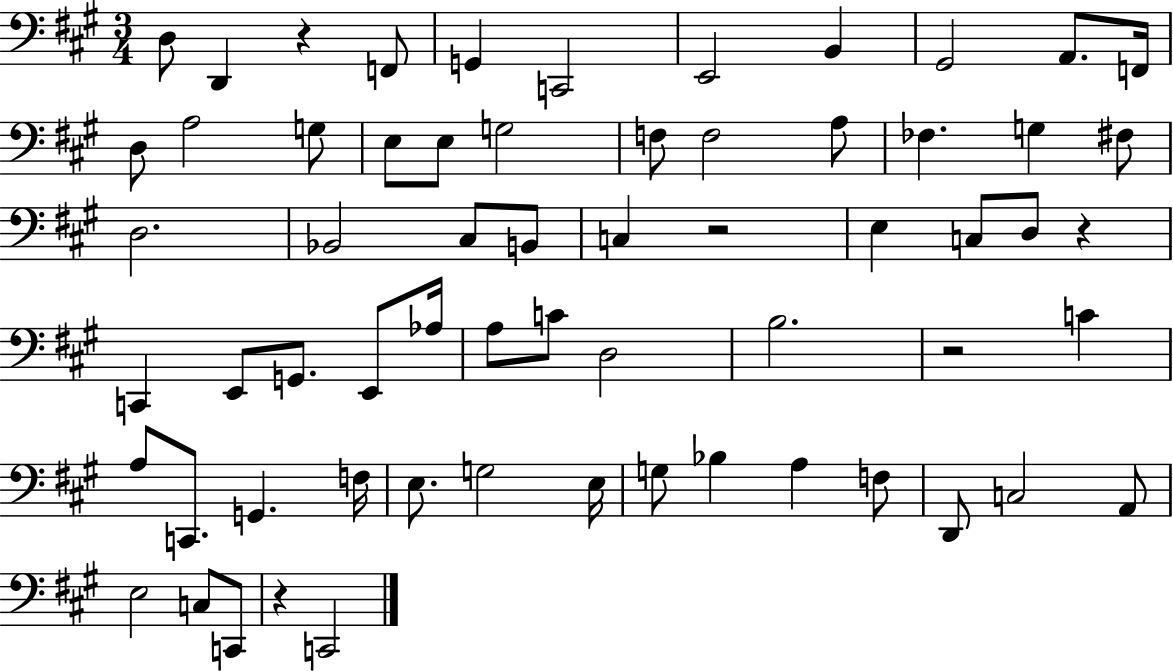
D3/e D2/q R/q F2/e G2/q C2/h E2/h B2/q G#2/h A2/e. F2/s D3/e A3/h G3/e E3/e E3/e G3/h F3/e F3/h A3/e Fb3/q. G3/q F#3/e D3/h. Bb2/h C#3/e B2/e C3/q R/h E3/q C3/e D3/e R/q C2/q E2/e G2/e. E2/e Ab3/s A3/e C4/e D3/h B3/h. R/h C4/q A3/e C2/e. G2/q. F3/s E3/e. G3/h E3/s G3/e Bb3/q A3/q F3/e D2/e C3/h A2/e E3/h C3/e C2/e R/q C2/h